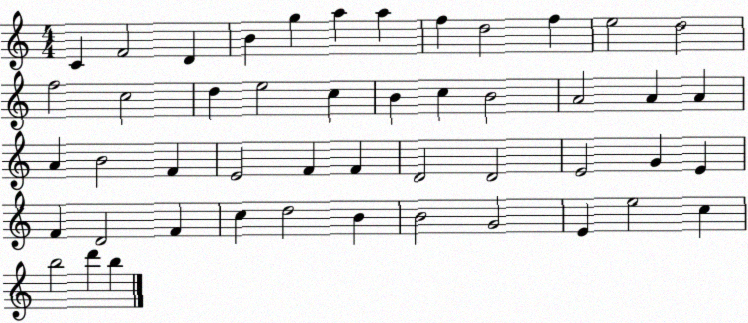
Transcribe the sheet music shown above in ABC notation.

X:1
T:
M:4/4
L:1/8
K:C
C2 F4 D2 | B2 g2 a2 a2 | f2 d4 f2 | e4 d4 |
f4 c4 | d2 e4 c2 | B2 c2 B4 | A4 A2 A2 |
A2 B4 F2 | E4 F2 F2 | D4 D4 | E4 G2 E2 |
F2 D4 F2 | c2 d4 B2 | B4 G4 | E2 e4 c2 |
b4 d'2 b2 |]